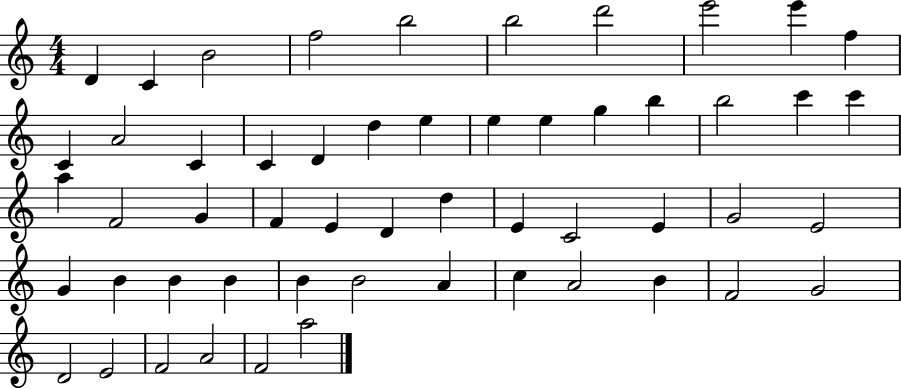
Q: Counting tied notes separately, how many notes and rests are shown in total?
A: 54